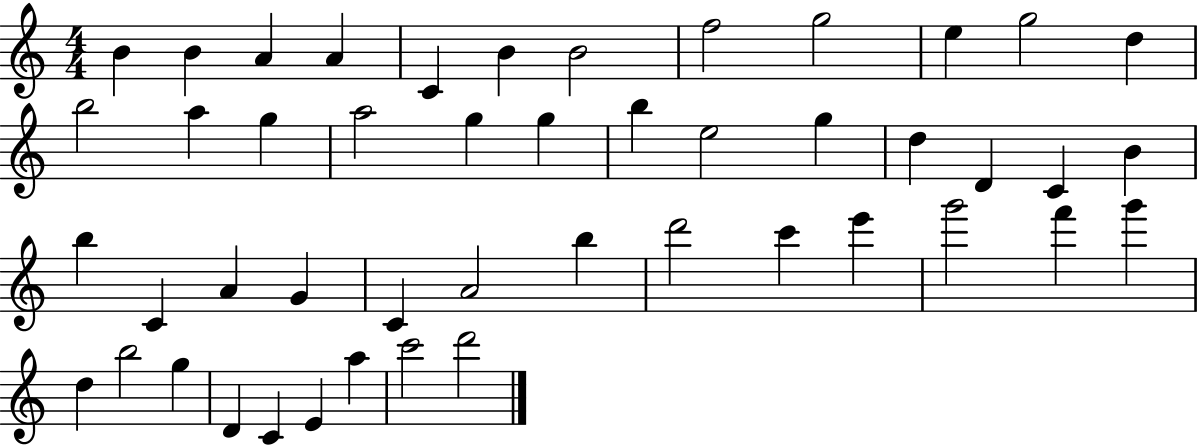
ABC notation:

X:1
T:
M:4/4
L:1/8
K:C
B2 B2 A2 A2 | C2 B2 B4 | f4 g4 | e2 g4 d2 |
b4 a2 g2 | a4 g2 g2 | b2 e4 g2 | d2 D2 C2 B2 |
b2 C2 A2 G2 | C2 A4 b2 | d'4 c'2 e'2 | g'4 f'2 g'2 |
d2 b4 g2 | D2 C2 E2 a2 | c'4 d'4 |]